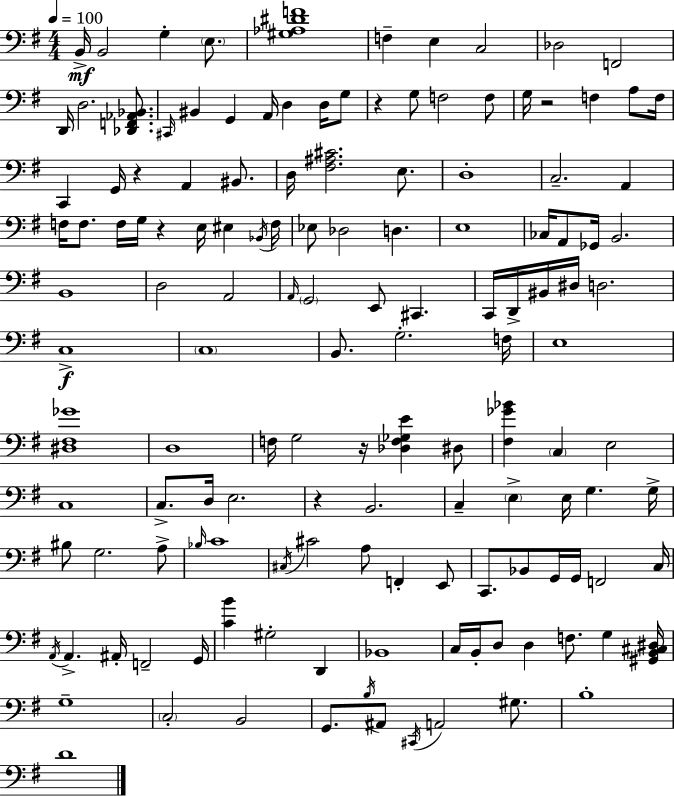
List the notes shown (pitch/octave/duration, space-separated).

B2/s B2/h G3/q E3/e. [G#3,Ab3,D#4,F4]/w F3/q E3/q C3/h Db3/h F2/h D2/s D3/h. [Db2,F2,Ab2,Bb2]/e. {C#2/s} B#2/q G2/q A2/s D3/q D3/s G3/e R/q G3/e F3/h F3/e G3/s R/h F3/q A3/e F3/s C2/q G2/s R/q A2/q B#2/e. D3/s [F#3,A#3,C#4]/h. E3/e. D3/w C3/h. A2/q F3/s F3/e. F3/s G3/s R/q E3/s E#3/q {Bb2/s} F3/s Eb3/e Db3/h D3/q. E3/w Cb3/s A2/e Gb2/s B2/h. B2/w D3/h A2/h {A2/s} G2/h E2/e C#2/q. C2/s D2/s B#2/s D#3/s D3/h. C3/w C3/w B2/e. G3/h. F3/s E3/w [D#3,F#3,Gb4]/w D3/w F3/s G3/h R/s [Db3,F3,Gb3,E4]/q D#3/e [F#3,Gb4,Bb4]/q C3/q E3/h C3/w C3/e. D3/s E3/h. R/q B2/h. C3/q E3/q E3/s G3/q. G3/s B#3/e G3/h. A3/e {Bb3/s} C4/w {C#3/s} C#4/h A3/e F2/q E2/e C2/e. Bb2/e G2/s G2/s F2/h C3/s {A2/s} A2/q. A#2/s F2/h G2/s [C4,B4]/q G#3/h D2/q Bb2/w C3/s B2/s D3/e D3/q F3/e. G3/q [G#2,B2,C#3,D#3]/s G3/w C3/h B2/h G2/e. {B3/s} A#2/e {C#2/s} A2/h G#3/e. B3/w D4/w